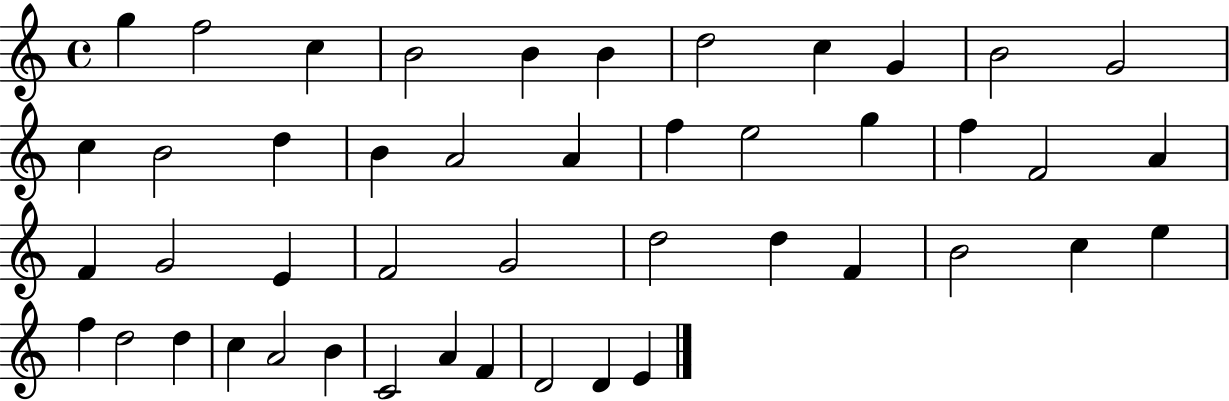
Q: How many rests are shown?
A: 0